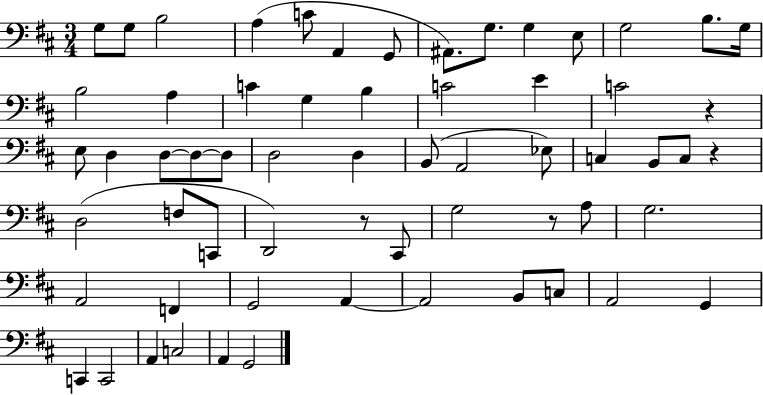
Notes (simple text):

G3/e G3/e B3/h A3/q C4/e A2/q G2/e A#2/e. G3/e. G3/q E3/e G3/h B3/e. G3/s B3/h A3/q C4/q G3/q B3/q C4/h E4/q C4/h R/q E3/e D3/q D3/e D3/e D3/e D3/h D3/q B2/e A2/h Eb3/e C3/q B2/e C3/e R/q D3/h F3/e C2/e D2/h R/e C#2/e G3/h R/e A3/e G3/h. A2/h F2/q G2/h A2/q A2/h B2/e C3/e A2/h G2/q C2/q C2/h A2/q C3/h A2/q G2/h